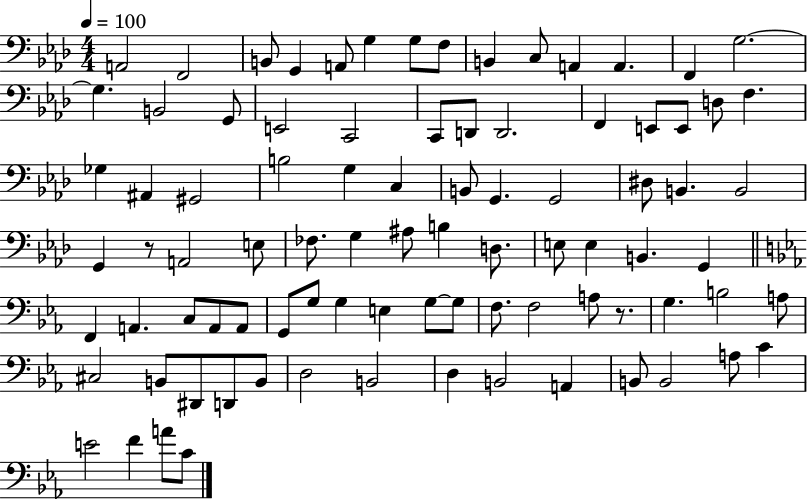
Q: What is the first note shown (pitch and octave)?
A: A2